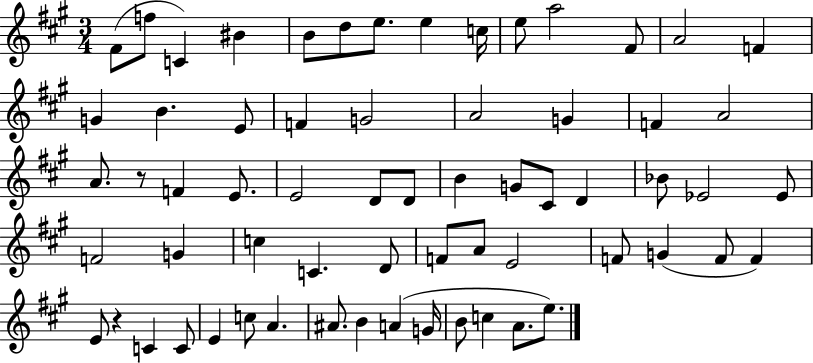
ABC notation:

X:1
T:
M:3/4
L:1/8
K:A
(F =f =C2) ^B2 | B d e3/2 e2 =c/2 | e a4 F | A4 =F2 |
=G2 B3 E | =F2 =G4 | A4 =G2 | =F2 A4 |
A3/2 z =F2 E3/2 | E4 D D | B2 =G C D2 | _B _E4 _E |
=F4 =G2 | =c2 =C3 D | =F A E4 | =F (=G2 =F =F2) |
E z2 =C2 =C | E2 =c A3 | ^A3/2 B2 (=A2 =G/2 | B =c2 A3/2 e3/2) |]